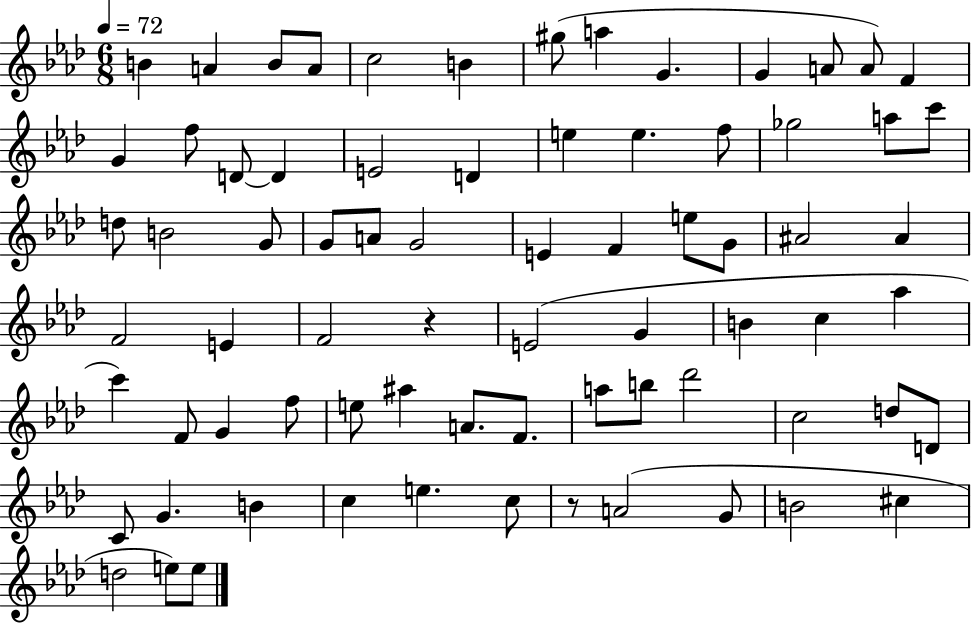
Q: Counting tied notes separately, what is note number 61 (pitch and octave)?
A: G4